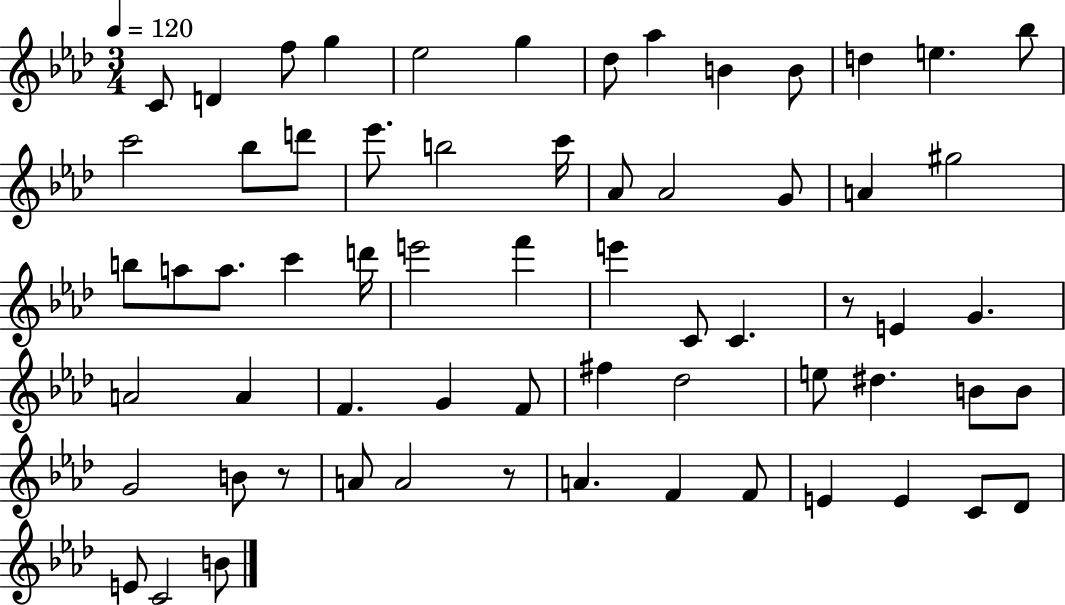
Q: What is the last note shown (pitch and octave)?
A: B4